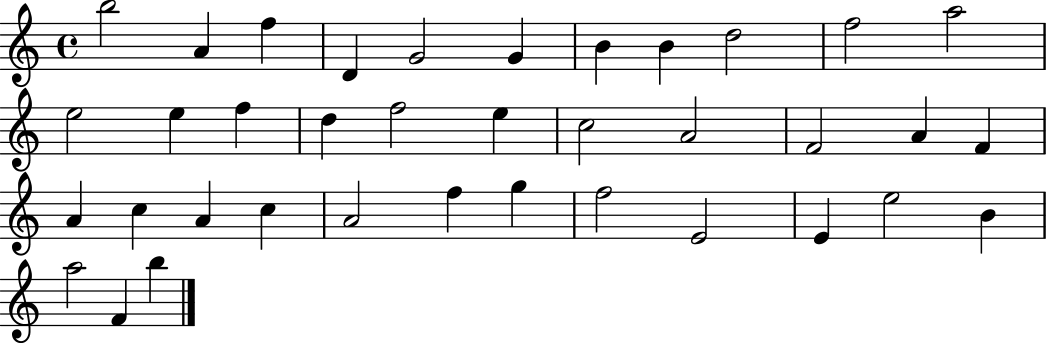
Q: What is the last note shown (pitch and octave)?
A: B5